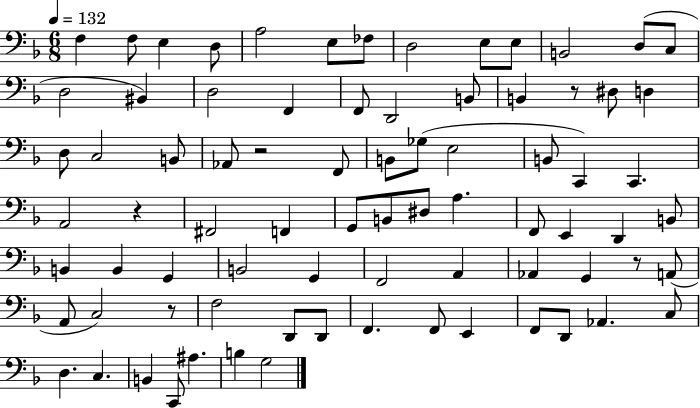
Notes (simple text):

F3/q F3/e E3/q D3/e A3/h E3/e Fb3/e D3/h E3/e E3/e B2/h D3/e C3/e D3/h B#2/q D3/h F2/q F2/e D2/h B2/e B2/q R/e D#3/e D3/q D3/e C3/h B2/e Ab2/e R/h F2/e B2/e Gb3/e E3/h B2/e C2/q C2/q. A2/h R/q F#2/h F2/q G2/e B2/e D#3/e A3/q. F2/e E2/q D2/q B2/e B2/q B2/q G2/q B2/h G2/q F2/h A2/q Ab2/q G2/q R/e A2/e A2/e C3/h R/e F3/h D2/e D2/e F2/q. F2/e E2/q F2/e D2/e Ab2/q. C3/e D3/q. C3/q. B2/q C2/e A#3/q. B3/q G3/h